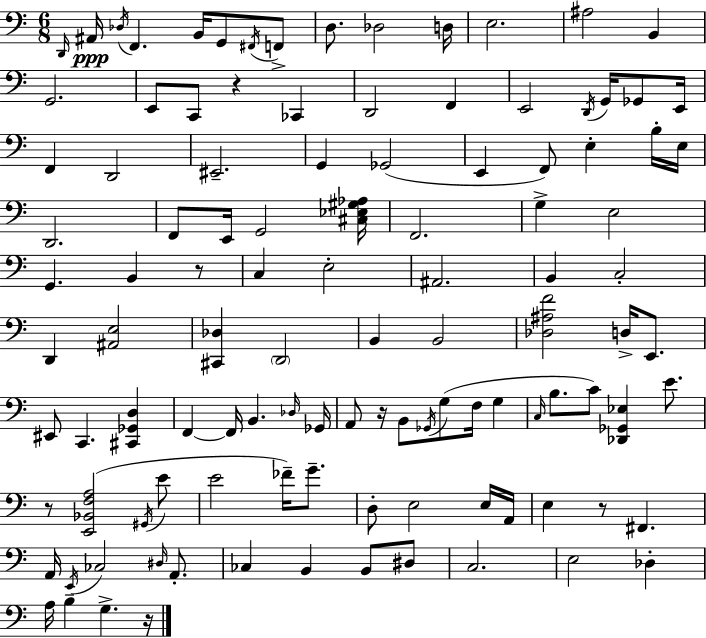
{
  \clef bass
  \numericTimeSignature
  \time 6/8
  \key a \minor
  \grace { d,16 }\ppp ais,16 \acciaccatura { des16 } f,4. b,16 g,8 \acciaccatura { fis,16 } f,8-> | d8. des2 d16 | e2. | ais2 b,4 | \break g,2. | e,8 c,8 r4 ces,4 | d,2 f,4 | e,2 \acciaccatura { d,16 } g,16 ges,8 e,16 | \break f,4 d,2 | eis,2.-- | g,4 ges,2( | e,4 f,8) e4-. b16-. e16 | \break d,2. | f,8 e,16 g,2 <cis ees gis aes>16 | f,2. | g4-> e2 | \break g,4. b,4 r8 | c4 e2-. | ais,2. | b,4 c2-. | \break d,4 <ais, e>2 | <cis, des>4 \parenthesize d,2 | b,4 b,2 | <des ais f'>2 d16-> e,8. | \break eis,8 c,4. <cis, ges, d>4 | f,4~ f,16 b,4. \grace { des16 } ges,16 | a,8 r16 b,8 \acciaccatura { ges,16 } g8( f16 g4 | \grace { c16 } b8. c'8) <des, ges, ees>4 e'8. | \break r8 <e, bes, f a>2( \acciaccatura { gis,16 } e'8 | e'2 fes'16--) g'8.-- | d8-. e2 e16 a,16 | e4 r8 fis,4. | \break a,16 \acciaccatura { e,16 } ces2 \grace { dis16 } a,8.-. | ces4 b,4 b,8 dis8 | c2. | e2 des4-. | \break a16 b4-- g4.-> r16 | \bar "|."
}